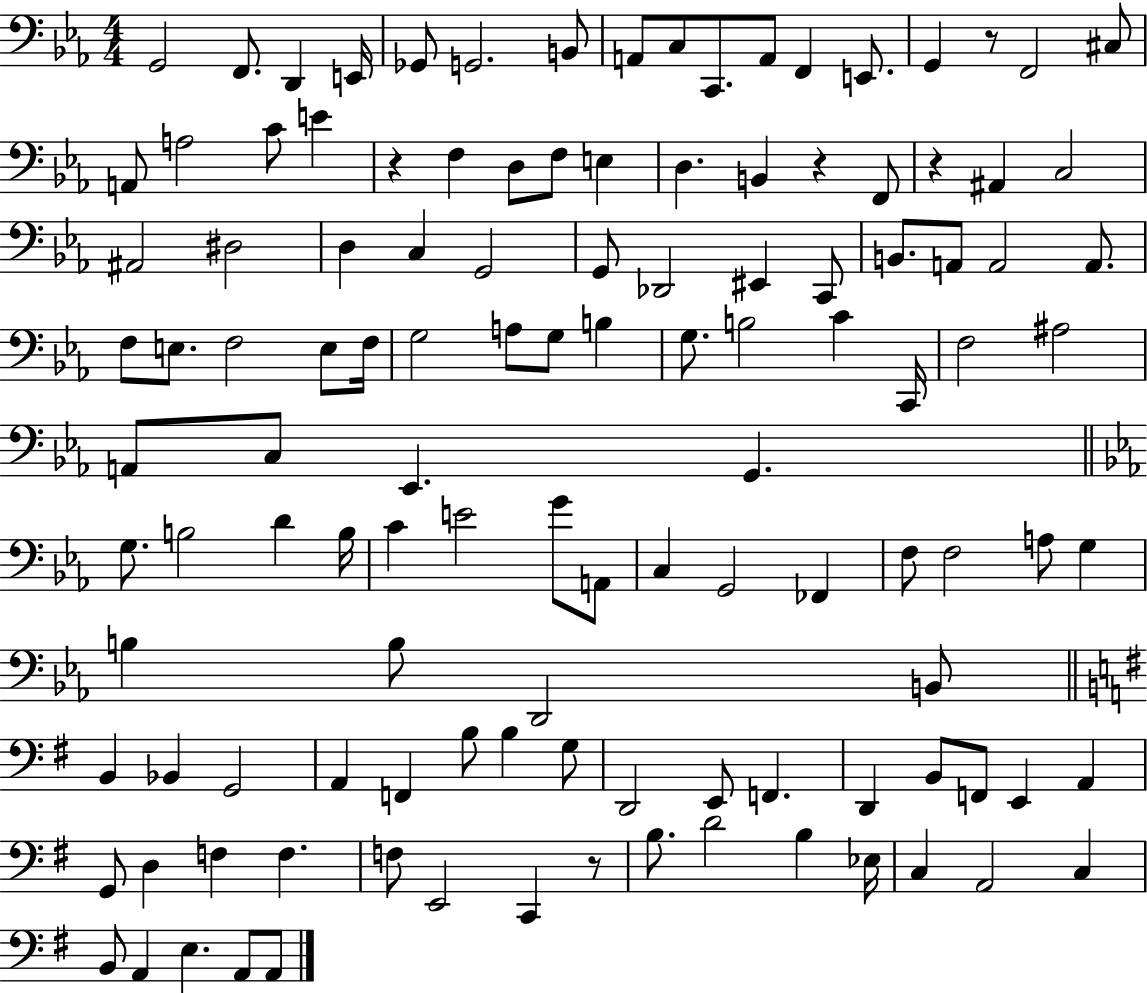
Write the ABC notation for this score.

X:1
T:
M:4/4
L:1/8
K:Eb clef=bass
G,,4 F,,3/2 D,,2 =E,,/2 | _G,, =G,,6 =B,, | =A,, C, C,,3/2 =A,, F,,2 =E,,3/2 | G,,2 z F,,4 ^C, |
=A,, =A,4 C =E2 | z2 F,2 D, F, =E,2 | D,3 =B,,2 z2 F,, | z2 ^A,,2 C,4 |
^A,,4 ^D,4 | D,2 C,2 G,,4 | G,, _D,,4 ^E,,2 C,, | =B,,3/2 =A,, =A,,4 =A,,3/2 |
F, =E,3/2 F,4 =E, F,/2 | G,4 =A, G, =B,2 | G,3/2 =B,4 C2 C,,/2 | F,4 ^A,4 |
=A,, C, E,,3 G,,3 ||
K:Cm clef=bass
G,3/2 =B,4 D2 =B,/2 | C2 =E4 G =A,, | C,2 G,,4 _F,,2 | F, F,4 =A, G,2 |
=B,2 =B, D,,4 =B,, ||
K:G clef=bass
B,,2 _B,,2 G,,4 | A,,2 =F,,2 B, B,2 G, | D,,4 E,, =F,,3 | D,,2 B,, =F,, E,,2 A,,2 |
G,, D,2 =F,2 =F,3 | =F, E,,4 C,,2 z | B,3/2 D4 B,2 _E,/2 | C,2 A,,4 C,2 |
B,, A,,2 E,3 A,, A,, |]